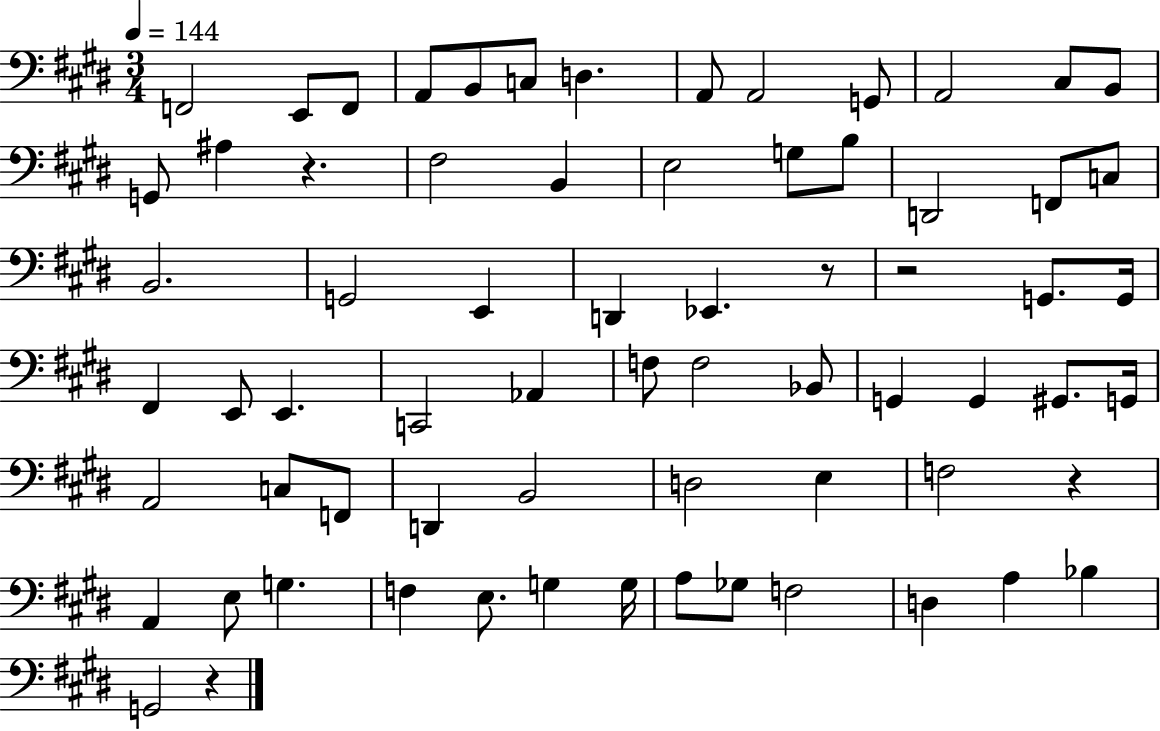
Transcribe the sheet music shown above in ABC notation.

X:1
T:
M:3/4
L:1/8
Q:1/4=144
K:E clef=bass
=F,,4 E,, =F,, | A,, B,, =C, =D,3 | A,, A,,4 =G,, | A,,4 C, B,, |
=G,, ^A,2 z3 | F,4 B,,2 | E,4 =G, B, | =D,,4 =F,, =C, |
B,,6 | =G,,4 E,,2 | =D,,2 _E,,3 z | z4 =G,,3/2 =G,,/2 |
F,,2 E,, E,,3 | =C,,4 _A,,2 | =F, =F,4 _B,, | =G,,2 =G,,2 ^G,,3/2 =G,,/2 |
A,,4 =C, =F,, | =D,,2 B,,4 | =D,4 E,2 | =F,4 z2 |
A,,2 E, =G,3 | =F,2 E,3/2 =G,2 =G,/2 | A, _G, =F,4 | =D,2 A,2 _B,2 |
=G,,4 z2 |]